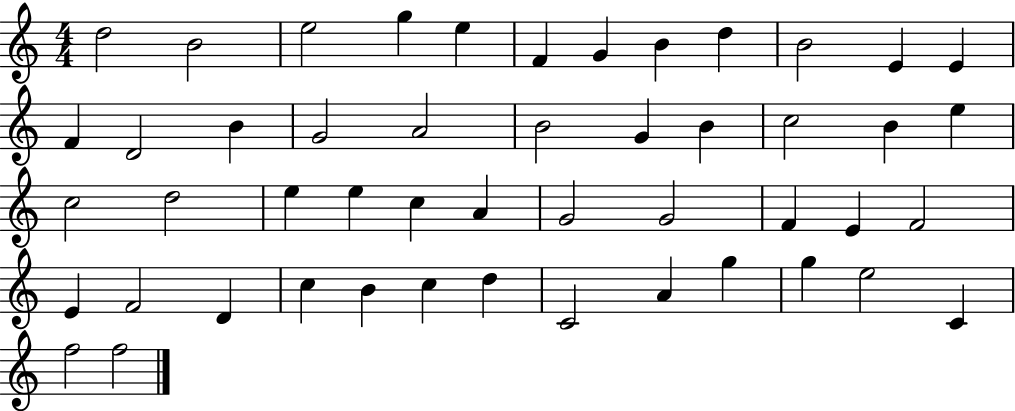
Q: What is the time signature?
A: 4/4